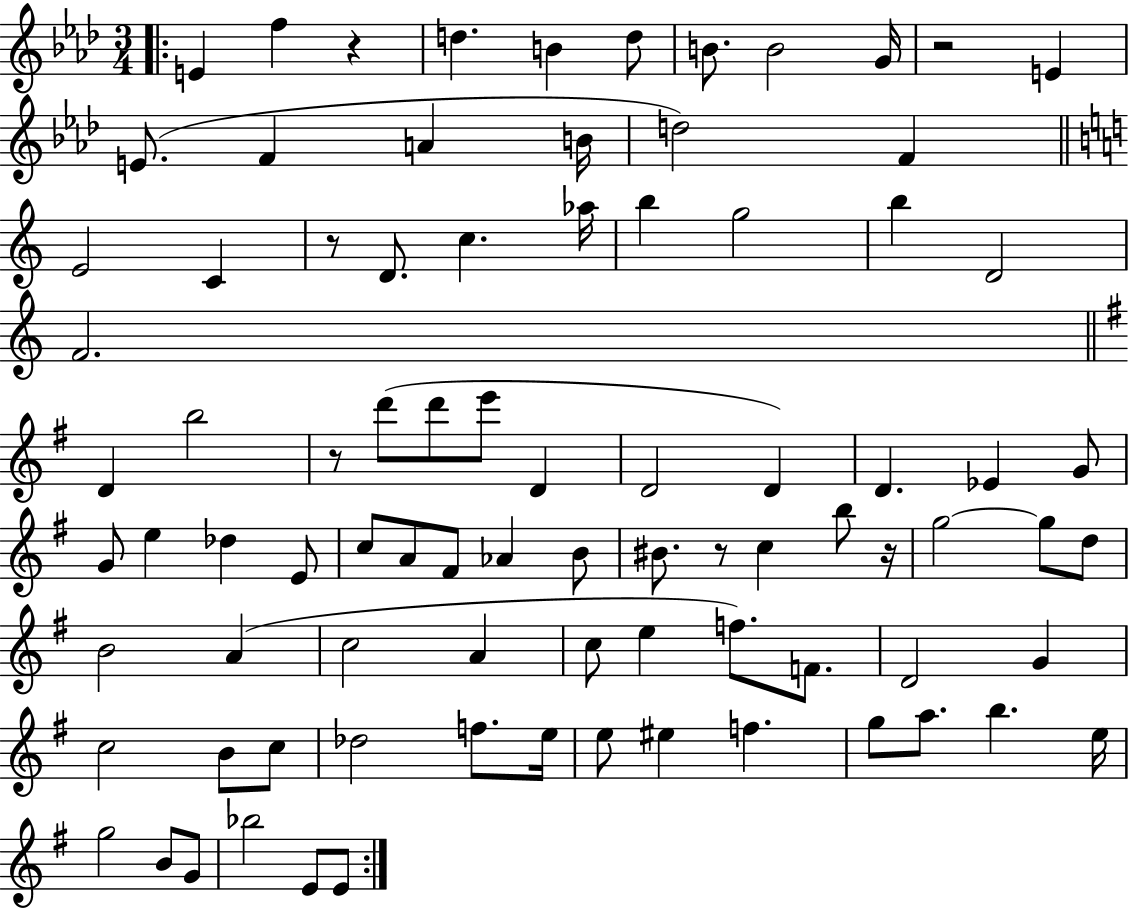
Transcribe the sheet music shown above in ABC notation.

X:1
T:
M:3/4
L:1/8
K:Ab
|: =E2 f2 z2 | =d3 =B2 =d | =B3/2 =B4 G/2 | z4 =E2 |
(=E3/2 F2 =A2 =B/2 | =d4) F2 ||
K:Am
E4 C2 | z D3/2 c3 _a/2 | b2 g4 | b2 D4 |
F6 ||
K:G
D2 b4 | z (d' d' e' D2 | D4 D2) | D3 _E2 G |
G e2 _d2 E | c A F _A2 B | ^B3/2 z c2 =b z/2 | g4- g d |
B4 (A2 | c4 A2 | c e2 =f3/2) =F3/2 | D4 G2 |
c4 B c | _d4 =f3/2 e/2 | e ^e2 =f3 | g a3/2 b3 e/2 |
g4 B G | _b4 E E :|